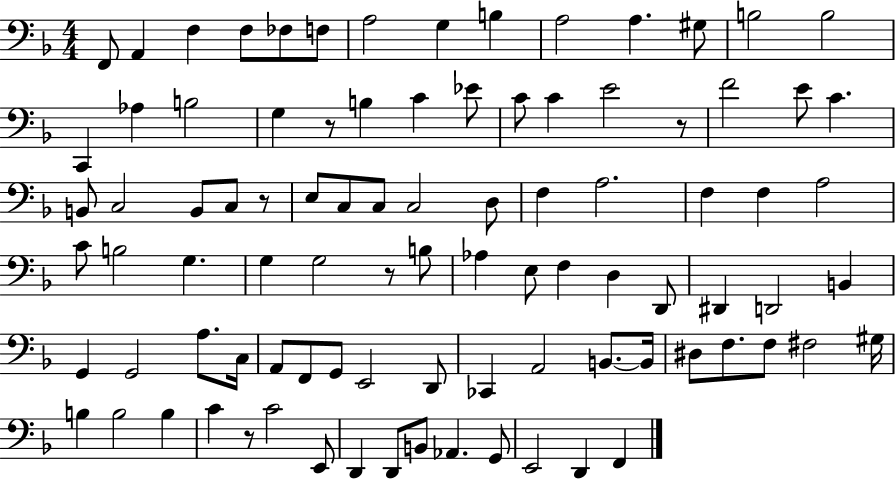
X:1
T:
M:4/4
L:1/8
K:F clef=bass
F,, A,,2 F,2 F, _F, =F, | A,4 G,2 =B,2 | A,4 A,3 ^G, | =B,4 =B,4 |
C,,2 _A,2 =B,4 | G,2 z =B,2 C2 _E | C C2 E4 z | F4 E C3 |
=B,, C,4 =B,, C, z | E, C, C, C,4 D, | F,2 A,6 | F,2 F,2 A,4 |
C =B,4 G,3 | G,2 G,4 z =B, | _A,2 E, F,2 D,2 D,, | ^D,,2 =D,,4 =B,,2 |
G,,2 G,,4 A,3/2 C,/2 | A,, F,, G,, E,,4 D,, | _C,,2 A,,4 =B,,3/2- =B,,/2 | ^D, F,3/2 F, ^F,4 ^G,/2 |
=B,2 =B,4 =B,2 | C2 z C4 E,, | D,,2 D,, =B,, _A,,3 G,, | E,,4 D,,2 F,,2 |]